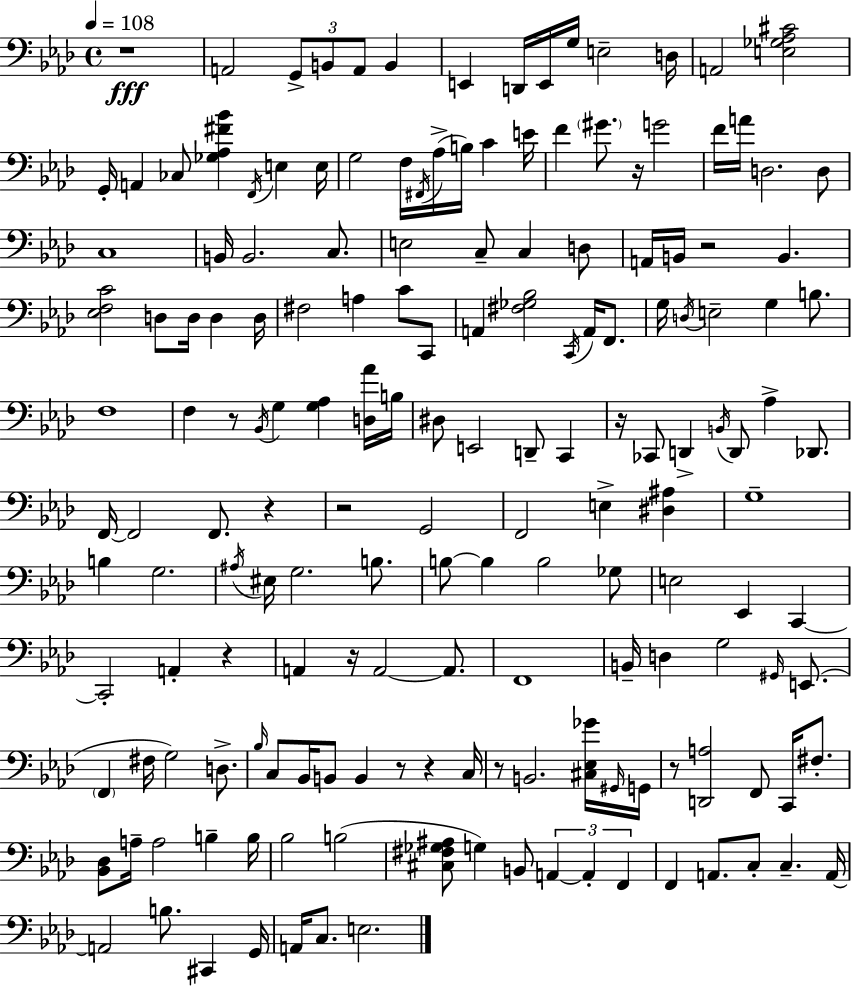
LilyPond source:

{
  \clef bass
  \time 4/4
  \defaultTimeSignature
  \key aes \major
  \tempo 4 = 108
  r1\fff | a,2 \tuplet 3/2 { g,8-> b,8 a,8 } b,4 | e,4 d,16 e,16 g16 e2-- d16 | a,2 <e ges aes cis'>2 | \break g,16-. a,4 ces8 <ges aes fis' bes'>4 \acciaccatura { f,16 } e4 e16 | g2 f16 \acciaccatura { fis,16 }( aes16-> b16) c'4 e'16 | f'4 \parenthesize gis'8. r16 g'2 | f'16 a'16 d2. d8 | \break c1 | b,16 b,2. c8. | e2 c8-- c4 d8 | a,16 b,16 r2 b,4. | \break <ees f c'>2 d8 d16 d4 d16 | fis2 a4 c'8 c,8 | a,4 <fis ges bes>2 \acciaccatura { c,16 } a,16 f,8. | g16 \acciaccatura { d16 } e2-- g4 b8. | \break f1 | f4 r8 \acciaccatura { bes,16 } g4 <g aes>4 <d aes'>16 b16 | dis8 e,2 d,8-- c,4 | r16 ces,8 d,4-> \acciaccatura { b,16 } d,8 aes4-> des,8. | \break f,16~ f,2 f,8. r4 | r2 g,2 | f,2 e4-> <dis ais>4 | g1-- | \break b4 g2. | \acciaccatura { ais16 } eis16 g2. b8. | b8~ b4 b2 ges8 | e2 ees,4 c,4~ | \break c,2-. a,4-. r4 | a,4 r16 a,2~ a,8. | f,1 | b,16-- d4 g2 \grace { gis,16 } e,8.( | \break \parenthesize f,4 fis16 g2) d8.-> | \grace { bes16 } c8 bes,16 b,8 b,4 r8 r4 c16 | r8 b,2. <cis ees ges'>16 \grace { gis,16 } g,16 | r8 <d, a>2 f,8 c,16 fis8.-. | \break <bes, des>8 a16-- a2 b4-- b16 | bes2 b2( | <cis fis ges ais>8 g4) b,8 \tuplet 3/2 { a,4~ a,4-. f,4 } | f,4 a,8. c8-. c4.-- a,16~ | \break a,2 b8. cis,4 g,16 | a,16 c8. e2. | \bar "|."
}